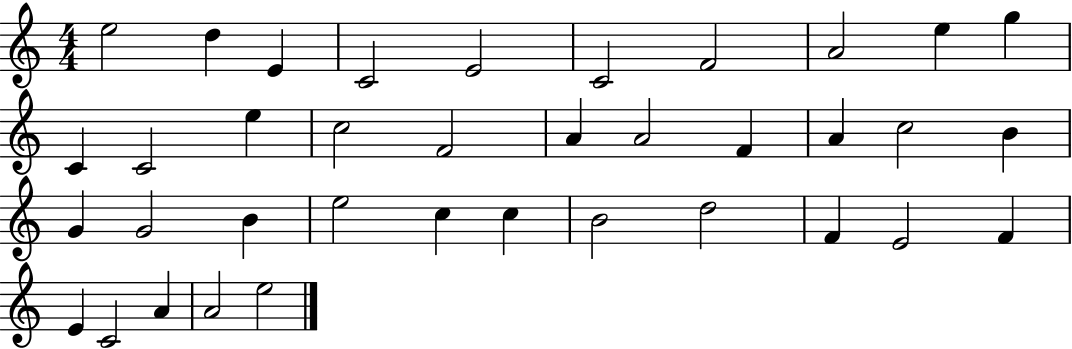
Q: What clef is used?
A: treble